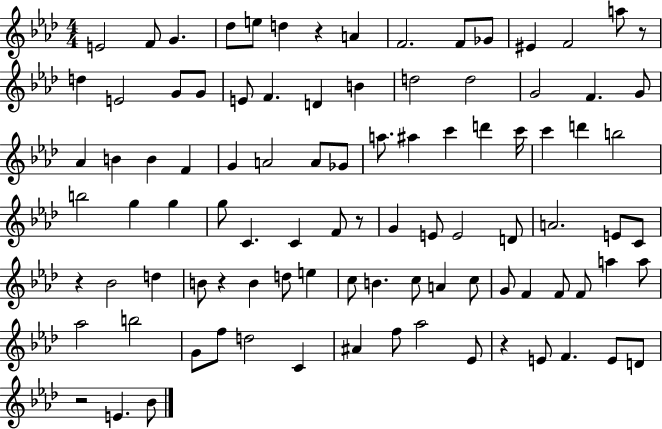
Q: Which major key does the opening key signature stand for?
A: Ab major